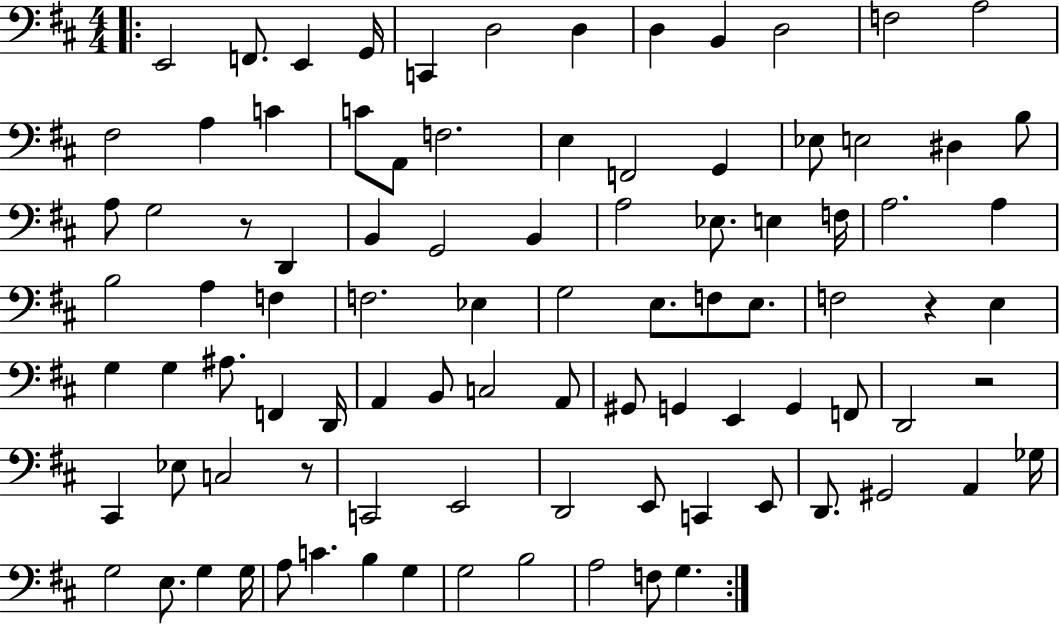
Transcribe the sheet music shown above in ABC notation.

X:1
T:
M:4/4
L:1/8
K:D clef=bass
|: E,,4 =F,,3/2 E,,2 G,,/2 | =C,,2 D,4 D,2 | D,2 B,,2 D,4 | =F,4 A,4 |
F,4 A,2 =C2 | =C A,, =F,6 | E,2 =F,,4 G,,2 | _E, =E,4 ^D,2 B, |
A, G,4 z D,,2 | B,,2 G,,4 B,,2 | A,4 _E,3/2 =E,2 =F,/2 | A,6 A,2 |
B,4 A,2 =F,2 | =F,6 _E,2 | G,4 E,3/2 =F, E,3/2 | =F,4 z2 E,2 |
G,2 G,2 ^A,3/2 =F,,2 D,,/2 | A,,2 B,, =C,4 A,, | ^G,, =G,,2 E,,2 =G,,2 =F,, | D,,4 z4 |
C,,2 _E, =C,4 z | =C,,4 E,,4 | D,,4 E,, =C,,2 E,, | D,,3/2 ^G,,4 A,,2 _G,/2 |
G,4 E,3/2 G,2 G,/2 | A, =C3 B,2 G,2 | G,4 B,4 | A,4 =F, G,3 :|